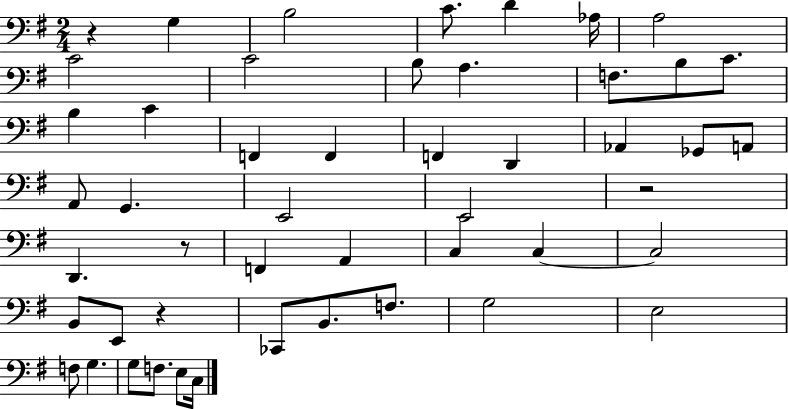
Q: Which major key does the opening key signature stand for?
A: G major